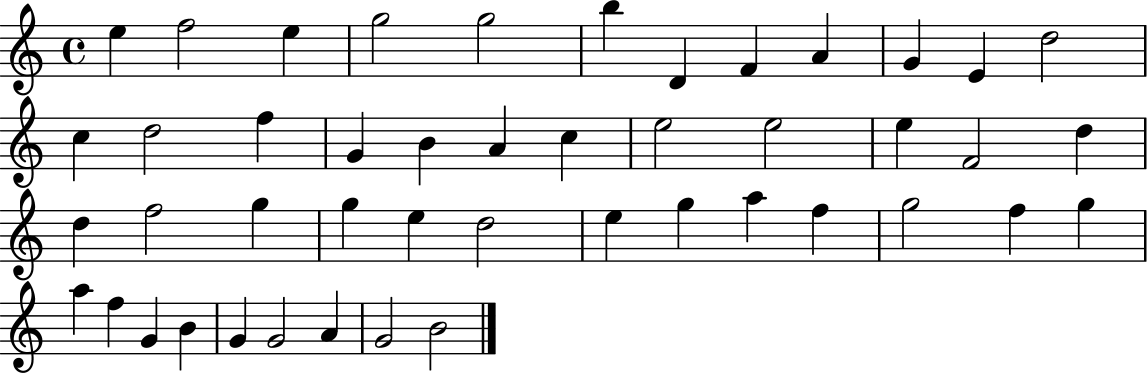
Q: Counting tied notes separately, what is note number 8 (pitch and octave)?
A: F4